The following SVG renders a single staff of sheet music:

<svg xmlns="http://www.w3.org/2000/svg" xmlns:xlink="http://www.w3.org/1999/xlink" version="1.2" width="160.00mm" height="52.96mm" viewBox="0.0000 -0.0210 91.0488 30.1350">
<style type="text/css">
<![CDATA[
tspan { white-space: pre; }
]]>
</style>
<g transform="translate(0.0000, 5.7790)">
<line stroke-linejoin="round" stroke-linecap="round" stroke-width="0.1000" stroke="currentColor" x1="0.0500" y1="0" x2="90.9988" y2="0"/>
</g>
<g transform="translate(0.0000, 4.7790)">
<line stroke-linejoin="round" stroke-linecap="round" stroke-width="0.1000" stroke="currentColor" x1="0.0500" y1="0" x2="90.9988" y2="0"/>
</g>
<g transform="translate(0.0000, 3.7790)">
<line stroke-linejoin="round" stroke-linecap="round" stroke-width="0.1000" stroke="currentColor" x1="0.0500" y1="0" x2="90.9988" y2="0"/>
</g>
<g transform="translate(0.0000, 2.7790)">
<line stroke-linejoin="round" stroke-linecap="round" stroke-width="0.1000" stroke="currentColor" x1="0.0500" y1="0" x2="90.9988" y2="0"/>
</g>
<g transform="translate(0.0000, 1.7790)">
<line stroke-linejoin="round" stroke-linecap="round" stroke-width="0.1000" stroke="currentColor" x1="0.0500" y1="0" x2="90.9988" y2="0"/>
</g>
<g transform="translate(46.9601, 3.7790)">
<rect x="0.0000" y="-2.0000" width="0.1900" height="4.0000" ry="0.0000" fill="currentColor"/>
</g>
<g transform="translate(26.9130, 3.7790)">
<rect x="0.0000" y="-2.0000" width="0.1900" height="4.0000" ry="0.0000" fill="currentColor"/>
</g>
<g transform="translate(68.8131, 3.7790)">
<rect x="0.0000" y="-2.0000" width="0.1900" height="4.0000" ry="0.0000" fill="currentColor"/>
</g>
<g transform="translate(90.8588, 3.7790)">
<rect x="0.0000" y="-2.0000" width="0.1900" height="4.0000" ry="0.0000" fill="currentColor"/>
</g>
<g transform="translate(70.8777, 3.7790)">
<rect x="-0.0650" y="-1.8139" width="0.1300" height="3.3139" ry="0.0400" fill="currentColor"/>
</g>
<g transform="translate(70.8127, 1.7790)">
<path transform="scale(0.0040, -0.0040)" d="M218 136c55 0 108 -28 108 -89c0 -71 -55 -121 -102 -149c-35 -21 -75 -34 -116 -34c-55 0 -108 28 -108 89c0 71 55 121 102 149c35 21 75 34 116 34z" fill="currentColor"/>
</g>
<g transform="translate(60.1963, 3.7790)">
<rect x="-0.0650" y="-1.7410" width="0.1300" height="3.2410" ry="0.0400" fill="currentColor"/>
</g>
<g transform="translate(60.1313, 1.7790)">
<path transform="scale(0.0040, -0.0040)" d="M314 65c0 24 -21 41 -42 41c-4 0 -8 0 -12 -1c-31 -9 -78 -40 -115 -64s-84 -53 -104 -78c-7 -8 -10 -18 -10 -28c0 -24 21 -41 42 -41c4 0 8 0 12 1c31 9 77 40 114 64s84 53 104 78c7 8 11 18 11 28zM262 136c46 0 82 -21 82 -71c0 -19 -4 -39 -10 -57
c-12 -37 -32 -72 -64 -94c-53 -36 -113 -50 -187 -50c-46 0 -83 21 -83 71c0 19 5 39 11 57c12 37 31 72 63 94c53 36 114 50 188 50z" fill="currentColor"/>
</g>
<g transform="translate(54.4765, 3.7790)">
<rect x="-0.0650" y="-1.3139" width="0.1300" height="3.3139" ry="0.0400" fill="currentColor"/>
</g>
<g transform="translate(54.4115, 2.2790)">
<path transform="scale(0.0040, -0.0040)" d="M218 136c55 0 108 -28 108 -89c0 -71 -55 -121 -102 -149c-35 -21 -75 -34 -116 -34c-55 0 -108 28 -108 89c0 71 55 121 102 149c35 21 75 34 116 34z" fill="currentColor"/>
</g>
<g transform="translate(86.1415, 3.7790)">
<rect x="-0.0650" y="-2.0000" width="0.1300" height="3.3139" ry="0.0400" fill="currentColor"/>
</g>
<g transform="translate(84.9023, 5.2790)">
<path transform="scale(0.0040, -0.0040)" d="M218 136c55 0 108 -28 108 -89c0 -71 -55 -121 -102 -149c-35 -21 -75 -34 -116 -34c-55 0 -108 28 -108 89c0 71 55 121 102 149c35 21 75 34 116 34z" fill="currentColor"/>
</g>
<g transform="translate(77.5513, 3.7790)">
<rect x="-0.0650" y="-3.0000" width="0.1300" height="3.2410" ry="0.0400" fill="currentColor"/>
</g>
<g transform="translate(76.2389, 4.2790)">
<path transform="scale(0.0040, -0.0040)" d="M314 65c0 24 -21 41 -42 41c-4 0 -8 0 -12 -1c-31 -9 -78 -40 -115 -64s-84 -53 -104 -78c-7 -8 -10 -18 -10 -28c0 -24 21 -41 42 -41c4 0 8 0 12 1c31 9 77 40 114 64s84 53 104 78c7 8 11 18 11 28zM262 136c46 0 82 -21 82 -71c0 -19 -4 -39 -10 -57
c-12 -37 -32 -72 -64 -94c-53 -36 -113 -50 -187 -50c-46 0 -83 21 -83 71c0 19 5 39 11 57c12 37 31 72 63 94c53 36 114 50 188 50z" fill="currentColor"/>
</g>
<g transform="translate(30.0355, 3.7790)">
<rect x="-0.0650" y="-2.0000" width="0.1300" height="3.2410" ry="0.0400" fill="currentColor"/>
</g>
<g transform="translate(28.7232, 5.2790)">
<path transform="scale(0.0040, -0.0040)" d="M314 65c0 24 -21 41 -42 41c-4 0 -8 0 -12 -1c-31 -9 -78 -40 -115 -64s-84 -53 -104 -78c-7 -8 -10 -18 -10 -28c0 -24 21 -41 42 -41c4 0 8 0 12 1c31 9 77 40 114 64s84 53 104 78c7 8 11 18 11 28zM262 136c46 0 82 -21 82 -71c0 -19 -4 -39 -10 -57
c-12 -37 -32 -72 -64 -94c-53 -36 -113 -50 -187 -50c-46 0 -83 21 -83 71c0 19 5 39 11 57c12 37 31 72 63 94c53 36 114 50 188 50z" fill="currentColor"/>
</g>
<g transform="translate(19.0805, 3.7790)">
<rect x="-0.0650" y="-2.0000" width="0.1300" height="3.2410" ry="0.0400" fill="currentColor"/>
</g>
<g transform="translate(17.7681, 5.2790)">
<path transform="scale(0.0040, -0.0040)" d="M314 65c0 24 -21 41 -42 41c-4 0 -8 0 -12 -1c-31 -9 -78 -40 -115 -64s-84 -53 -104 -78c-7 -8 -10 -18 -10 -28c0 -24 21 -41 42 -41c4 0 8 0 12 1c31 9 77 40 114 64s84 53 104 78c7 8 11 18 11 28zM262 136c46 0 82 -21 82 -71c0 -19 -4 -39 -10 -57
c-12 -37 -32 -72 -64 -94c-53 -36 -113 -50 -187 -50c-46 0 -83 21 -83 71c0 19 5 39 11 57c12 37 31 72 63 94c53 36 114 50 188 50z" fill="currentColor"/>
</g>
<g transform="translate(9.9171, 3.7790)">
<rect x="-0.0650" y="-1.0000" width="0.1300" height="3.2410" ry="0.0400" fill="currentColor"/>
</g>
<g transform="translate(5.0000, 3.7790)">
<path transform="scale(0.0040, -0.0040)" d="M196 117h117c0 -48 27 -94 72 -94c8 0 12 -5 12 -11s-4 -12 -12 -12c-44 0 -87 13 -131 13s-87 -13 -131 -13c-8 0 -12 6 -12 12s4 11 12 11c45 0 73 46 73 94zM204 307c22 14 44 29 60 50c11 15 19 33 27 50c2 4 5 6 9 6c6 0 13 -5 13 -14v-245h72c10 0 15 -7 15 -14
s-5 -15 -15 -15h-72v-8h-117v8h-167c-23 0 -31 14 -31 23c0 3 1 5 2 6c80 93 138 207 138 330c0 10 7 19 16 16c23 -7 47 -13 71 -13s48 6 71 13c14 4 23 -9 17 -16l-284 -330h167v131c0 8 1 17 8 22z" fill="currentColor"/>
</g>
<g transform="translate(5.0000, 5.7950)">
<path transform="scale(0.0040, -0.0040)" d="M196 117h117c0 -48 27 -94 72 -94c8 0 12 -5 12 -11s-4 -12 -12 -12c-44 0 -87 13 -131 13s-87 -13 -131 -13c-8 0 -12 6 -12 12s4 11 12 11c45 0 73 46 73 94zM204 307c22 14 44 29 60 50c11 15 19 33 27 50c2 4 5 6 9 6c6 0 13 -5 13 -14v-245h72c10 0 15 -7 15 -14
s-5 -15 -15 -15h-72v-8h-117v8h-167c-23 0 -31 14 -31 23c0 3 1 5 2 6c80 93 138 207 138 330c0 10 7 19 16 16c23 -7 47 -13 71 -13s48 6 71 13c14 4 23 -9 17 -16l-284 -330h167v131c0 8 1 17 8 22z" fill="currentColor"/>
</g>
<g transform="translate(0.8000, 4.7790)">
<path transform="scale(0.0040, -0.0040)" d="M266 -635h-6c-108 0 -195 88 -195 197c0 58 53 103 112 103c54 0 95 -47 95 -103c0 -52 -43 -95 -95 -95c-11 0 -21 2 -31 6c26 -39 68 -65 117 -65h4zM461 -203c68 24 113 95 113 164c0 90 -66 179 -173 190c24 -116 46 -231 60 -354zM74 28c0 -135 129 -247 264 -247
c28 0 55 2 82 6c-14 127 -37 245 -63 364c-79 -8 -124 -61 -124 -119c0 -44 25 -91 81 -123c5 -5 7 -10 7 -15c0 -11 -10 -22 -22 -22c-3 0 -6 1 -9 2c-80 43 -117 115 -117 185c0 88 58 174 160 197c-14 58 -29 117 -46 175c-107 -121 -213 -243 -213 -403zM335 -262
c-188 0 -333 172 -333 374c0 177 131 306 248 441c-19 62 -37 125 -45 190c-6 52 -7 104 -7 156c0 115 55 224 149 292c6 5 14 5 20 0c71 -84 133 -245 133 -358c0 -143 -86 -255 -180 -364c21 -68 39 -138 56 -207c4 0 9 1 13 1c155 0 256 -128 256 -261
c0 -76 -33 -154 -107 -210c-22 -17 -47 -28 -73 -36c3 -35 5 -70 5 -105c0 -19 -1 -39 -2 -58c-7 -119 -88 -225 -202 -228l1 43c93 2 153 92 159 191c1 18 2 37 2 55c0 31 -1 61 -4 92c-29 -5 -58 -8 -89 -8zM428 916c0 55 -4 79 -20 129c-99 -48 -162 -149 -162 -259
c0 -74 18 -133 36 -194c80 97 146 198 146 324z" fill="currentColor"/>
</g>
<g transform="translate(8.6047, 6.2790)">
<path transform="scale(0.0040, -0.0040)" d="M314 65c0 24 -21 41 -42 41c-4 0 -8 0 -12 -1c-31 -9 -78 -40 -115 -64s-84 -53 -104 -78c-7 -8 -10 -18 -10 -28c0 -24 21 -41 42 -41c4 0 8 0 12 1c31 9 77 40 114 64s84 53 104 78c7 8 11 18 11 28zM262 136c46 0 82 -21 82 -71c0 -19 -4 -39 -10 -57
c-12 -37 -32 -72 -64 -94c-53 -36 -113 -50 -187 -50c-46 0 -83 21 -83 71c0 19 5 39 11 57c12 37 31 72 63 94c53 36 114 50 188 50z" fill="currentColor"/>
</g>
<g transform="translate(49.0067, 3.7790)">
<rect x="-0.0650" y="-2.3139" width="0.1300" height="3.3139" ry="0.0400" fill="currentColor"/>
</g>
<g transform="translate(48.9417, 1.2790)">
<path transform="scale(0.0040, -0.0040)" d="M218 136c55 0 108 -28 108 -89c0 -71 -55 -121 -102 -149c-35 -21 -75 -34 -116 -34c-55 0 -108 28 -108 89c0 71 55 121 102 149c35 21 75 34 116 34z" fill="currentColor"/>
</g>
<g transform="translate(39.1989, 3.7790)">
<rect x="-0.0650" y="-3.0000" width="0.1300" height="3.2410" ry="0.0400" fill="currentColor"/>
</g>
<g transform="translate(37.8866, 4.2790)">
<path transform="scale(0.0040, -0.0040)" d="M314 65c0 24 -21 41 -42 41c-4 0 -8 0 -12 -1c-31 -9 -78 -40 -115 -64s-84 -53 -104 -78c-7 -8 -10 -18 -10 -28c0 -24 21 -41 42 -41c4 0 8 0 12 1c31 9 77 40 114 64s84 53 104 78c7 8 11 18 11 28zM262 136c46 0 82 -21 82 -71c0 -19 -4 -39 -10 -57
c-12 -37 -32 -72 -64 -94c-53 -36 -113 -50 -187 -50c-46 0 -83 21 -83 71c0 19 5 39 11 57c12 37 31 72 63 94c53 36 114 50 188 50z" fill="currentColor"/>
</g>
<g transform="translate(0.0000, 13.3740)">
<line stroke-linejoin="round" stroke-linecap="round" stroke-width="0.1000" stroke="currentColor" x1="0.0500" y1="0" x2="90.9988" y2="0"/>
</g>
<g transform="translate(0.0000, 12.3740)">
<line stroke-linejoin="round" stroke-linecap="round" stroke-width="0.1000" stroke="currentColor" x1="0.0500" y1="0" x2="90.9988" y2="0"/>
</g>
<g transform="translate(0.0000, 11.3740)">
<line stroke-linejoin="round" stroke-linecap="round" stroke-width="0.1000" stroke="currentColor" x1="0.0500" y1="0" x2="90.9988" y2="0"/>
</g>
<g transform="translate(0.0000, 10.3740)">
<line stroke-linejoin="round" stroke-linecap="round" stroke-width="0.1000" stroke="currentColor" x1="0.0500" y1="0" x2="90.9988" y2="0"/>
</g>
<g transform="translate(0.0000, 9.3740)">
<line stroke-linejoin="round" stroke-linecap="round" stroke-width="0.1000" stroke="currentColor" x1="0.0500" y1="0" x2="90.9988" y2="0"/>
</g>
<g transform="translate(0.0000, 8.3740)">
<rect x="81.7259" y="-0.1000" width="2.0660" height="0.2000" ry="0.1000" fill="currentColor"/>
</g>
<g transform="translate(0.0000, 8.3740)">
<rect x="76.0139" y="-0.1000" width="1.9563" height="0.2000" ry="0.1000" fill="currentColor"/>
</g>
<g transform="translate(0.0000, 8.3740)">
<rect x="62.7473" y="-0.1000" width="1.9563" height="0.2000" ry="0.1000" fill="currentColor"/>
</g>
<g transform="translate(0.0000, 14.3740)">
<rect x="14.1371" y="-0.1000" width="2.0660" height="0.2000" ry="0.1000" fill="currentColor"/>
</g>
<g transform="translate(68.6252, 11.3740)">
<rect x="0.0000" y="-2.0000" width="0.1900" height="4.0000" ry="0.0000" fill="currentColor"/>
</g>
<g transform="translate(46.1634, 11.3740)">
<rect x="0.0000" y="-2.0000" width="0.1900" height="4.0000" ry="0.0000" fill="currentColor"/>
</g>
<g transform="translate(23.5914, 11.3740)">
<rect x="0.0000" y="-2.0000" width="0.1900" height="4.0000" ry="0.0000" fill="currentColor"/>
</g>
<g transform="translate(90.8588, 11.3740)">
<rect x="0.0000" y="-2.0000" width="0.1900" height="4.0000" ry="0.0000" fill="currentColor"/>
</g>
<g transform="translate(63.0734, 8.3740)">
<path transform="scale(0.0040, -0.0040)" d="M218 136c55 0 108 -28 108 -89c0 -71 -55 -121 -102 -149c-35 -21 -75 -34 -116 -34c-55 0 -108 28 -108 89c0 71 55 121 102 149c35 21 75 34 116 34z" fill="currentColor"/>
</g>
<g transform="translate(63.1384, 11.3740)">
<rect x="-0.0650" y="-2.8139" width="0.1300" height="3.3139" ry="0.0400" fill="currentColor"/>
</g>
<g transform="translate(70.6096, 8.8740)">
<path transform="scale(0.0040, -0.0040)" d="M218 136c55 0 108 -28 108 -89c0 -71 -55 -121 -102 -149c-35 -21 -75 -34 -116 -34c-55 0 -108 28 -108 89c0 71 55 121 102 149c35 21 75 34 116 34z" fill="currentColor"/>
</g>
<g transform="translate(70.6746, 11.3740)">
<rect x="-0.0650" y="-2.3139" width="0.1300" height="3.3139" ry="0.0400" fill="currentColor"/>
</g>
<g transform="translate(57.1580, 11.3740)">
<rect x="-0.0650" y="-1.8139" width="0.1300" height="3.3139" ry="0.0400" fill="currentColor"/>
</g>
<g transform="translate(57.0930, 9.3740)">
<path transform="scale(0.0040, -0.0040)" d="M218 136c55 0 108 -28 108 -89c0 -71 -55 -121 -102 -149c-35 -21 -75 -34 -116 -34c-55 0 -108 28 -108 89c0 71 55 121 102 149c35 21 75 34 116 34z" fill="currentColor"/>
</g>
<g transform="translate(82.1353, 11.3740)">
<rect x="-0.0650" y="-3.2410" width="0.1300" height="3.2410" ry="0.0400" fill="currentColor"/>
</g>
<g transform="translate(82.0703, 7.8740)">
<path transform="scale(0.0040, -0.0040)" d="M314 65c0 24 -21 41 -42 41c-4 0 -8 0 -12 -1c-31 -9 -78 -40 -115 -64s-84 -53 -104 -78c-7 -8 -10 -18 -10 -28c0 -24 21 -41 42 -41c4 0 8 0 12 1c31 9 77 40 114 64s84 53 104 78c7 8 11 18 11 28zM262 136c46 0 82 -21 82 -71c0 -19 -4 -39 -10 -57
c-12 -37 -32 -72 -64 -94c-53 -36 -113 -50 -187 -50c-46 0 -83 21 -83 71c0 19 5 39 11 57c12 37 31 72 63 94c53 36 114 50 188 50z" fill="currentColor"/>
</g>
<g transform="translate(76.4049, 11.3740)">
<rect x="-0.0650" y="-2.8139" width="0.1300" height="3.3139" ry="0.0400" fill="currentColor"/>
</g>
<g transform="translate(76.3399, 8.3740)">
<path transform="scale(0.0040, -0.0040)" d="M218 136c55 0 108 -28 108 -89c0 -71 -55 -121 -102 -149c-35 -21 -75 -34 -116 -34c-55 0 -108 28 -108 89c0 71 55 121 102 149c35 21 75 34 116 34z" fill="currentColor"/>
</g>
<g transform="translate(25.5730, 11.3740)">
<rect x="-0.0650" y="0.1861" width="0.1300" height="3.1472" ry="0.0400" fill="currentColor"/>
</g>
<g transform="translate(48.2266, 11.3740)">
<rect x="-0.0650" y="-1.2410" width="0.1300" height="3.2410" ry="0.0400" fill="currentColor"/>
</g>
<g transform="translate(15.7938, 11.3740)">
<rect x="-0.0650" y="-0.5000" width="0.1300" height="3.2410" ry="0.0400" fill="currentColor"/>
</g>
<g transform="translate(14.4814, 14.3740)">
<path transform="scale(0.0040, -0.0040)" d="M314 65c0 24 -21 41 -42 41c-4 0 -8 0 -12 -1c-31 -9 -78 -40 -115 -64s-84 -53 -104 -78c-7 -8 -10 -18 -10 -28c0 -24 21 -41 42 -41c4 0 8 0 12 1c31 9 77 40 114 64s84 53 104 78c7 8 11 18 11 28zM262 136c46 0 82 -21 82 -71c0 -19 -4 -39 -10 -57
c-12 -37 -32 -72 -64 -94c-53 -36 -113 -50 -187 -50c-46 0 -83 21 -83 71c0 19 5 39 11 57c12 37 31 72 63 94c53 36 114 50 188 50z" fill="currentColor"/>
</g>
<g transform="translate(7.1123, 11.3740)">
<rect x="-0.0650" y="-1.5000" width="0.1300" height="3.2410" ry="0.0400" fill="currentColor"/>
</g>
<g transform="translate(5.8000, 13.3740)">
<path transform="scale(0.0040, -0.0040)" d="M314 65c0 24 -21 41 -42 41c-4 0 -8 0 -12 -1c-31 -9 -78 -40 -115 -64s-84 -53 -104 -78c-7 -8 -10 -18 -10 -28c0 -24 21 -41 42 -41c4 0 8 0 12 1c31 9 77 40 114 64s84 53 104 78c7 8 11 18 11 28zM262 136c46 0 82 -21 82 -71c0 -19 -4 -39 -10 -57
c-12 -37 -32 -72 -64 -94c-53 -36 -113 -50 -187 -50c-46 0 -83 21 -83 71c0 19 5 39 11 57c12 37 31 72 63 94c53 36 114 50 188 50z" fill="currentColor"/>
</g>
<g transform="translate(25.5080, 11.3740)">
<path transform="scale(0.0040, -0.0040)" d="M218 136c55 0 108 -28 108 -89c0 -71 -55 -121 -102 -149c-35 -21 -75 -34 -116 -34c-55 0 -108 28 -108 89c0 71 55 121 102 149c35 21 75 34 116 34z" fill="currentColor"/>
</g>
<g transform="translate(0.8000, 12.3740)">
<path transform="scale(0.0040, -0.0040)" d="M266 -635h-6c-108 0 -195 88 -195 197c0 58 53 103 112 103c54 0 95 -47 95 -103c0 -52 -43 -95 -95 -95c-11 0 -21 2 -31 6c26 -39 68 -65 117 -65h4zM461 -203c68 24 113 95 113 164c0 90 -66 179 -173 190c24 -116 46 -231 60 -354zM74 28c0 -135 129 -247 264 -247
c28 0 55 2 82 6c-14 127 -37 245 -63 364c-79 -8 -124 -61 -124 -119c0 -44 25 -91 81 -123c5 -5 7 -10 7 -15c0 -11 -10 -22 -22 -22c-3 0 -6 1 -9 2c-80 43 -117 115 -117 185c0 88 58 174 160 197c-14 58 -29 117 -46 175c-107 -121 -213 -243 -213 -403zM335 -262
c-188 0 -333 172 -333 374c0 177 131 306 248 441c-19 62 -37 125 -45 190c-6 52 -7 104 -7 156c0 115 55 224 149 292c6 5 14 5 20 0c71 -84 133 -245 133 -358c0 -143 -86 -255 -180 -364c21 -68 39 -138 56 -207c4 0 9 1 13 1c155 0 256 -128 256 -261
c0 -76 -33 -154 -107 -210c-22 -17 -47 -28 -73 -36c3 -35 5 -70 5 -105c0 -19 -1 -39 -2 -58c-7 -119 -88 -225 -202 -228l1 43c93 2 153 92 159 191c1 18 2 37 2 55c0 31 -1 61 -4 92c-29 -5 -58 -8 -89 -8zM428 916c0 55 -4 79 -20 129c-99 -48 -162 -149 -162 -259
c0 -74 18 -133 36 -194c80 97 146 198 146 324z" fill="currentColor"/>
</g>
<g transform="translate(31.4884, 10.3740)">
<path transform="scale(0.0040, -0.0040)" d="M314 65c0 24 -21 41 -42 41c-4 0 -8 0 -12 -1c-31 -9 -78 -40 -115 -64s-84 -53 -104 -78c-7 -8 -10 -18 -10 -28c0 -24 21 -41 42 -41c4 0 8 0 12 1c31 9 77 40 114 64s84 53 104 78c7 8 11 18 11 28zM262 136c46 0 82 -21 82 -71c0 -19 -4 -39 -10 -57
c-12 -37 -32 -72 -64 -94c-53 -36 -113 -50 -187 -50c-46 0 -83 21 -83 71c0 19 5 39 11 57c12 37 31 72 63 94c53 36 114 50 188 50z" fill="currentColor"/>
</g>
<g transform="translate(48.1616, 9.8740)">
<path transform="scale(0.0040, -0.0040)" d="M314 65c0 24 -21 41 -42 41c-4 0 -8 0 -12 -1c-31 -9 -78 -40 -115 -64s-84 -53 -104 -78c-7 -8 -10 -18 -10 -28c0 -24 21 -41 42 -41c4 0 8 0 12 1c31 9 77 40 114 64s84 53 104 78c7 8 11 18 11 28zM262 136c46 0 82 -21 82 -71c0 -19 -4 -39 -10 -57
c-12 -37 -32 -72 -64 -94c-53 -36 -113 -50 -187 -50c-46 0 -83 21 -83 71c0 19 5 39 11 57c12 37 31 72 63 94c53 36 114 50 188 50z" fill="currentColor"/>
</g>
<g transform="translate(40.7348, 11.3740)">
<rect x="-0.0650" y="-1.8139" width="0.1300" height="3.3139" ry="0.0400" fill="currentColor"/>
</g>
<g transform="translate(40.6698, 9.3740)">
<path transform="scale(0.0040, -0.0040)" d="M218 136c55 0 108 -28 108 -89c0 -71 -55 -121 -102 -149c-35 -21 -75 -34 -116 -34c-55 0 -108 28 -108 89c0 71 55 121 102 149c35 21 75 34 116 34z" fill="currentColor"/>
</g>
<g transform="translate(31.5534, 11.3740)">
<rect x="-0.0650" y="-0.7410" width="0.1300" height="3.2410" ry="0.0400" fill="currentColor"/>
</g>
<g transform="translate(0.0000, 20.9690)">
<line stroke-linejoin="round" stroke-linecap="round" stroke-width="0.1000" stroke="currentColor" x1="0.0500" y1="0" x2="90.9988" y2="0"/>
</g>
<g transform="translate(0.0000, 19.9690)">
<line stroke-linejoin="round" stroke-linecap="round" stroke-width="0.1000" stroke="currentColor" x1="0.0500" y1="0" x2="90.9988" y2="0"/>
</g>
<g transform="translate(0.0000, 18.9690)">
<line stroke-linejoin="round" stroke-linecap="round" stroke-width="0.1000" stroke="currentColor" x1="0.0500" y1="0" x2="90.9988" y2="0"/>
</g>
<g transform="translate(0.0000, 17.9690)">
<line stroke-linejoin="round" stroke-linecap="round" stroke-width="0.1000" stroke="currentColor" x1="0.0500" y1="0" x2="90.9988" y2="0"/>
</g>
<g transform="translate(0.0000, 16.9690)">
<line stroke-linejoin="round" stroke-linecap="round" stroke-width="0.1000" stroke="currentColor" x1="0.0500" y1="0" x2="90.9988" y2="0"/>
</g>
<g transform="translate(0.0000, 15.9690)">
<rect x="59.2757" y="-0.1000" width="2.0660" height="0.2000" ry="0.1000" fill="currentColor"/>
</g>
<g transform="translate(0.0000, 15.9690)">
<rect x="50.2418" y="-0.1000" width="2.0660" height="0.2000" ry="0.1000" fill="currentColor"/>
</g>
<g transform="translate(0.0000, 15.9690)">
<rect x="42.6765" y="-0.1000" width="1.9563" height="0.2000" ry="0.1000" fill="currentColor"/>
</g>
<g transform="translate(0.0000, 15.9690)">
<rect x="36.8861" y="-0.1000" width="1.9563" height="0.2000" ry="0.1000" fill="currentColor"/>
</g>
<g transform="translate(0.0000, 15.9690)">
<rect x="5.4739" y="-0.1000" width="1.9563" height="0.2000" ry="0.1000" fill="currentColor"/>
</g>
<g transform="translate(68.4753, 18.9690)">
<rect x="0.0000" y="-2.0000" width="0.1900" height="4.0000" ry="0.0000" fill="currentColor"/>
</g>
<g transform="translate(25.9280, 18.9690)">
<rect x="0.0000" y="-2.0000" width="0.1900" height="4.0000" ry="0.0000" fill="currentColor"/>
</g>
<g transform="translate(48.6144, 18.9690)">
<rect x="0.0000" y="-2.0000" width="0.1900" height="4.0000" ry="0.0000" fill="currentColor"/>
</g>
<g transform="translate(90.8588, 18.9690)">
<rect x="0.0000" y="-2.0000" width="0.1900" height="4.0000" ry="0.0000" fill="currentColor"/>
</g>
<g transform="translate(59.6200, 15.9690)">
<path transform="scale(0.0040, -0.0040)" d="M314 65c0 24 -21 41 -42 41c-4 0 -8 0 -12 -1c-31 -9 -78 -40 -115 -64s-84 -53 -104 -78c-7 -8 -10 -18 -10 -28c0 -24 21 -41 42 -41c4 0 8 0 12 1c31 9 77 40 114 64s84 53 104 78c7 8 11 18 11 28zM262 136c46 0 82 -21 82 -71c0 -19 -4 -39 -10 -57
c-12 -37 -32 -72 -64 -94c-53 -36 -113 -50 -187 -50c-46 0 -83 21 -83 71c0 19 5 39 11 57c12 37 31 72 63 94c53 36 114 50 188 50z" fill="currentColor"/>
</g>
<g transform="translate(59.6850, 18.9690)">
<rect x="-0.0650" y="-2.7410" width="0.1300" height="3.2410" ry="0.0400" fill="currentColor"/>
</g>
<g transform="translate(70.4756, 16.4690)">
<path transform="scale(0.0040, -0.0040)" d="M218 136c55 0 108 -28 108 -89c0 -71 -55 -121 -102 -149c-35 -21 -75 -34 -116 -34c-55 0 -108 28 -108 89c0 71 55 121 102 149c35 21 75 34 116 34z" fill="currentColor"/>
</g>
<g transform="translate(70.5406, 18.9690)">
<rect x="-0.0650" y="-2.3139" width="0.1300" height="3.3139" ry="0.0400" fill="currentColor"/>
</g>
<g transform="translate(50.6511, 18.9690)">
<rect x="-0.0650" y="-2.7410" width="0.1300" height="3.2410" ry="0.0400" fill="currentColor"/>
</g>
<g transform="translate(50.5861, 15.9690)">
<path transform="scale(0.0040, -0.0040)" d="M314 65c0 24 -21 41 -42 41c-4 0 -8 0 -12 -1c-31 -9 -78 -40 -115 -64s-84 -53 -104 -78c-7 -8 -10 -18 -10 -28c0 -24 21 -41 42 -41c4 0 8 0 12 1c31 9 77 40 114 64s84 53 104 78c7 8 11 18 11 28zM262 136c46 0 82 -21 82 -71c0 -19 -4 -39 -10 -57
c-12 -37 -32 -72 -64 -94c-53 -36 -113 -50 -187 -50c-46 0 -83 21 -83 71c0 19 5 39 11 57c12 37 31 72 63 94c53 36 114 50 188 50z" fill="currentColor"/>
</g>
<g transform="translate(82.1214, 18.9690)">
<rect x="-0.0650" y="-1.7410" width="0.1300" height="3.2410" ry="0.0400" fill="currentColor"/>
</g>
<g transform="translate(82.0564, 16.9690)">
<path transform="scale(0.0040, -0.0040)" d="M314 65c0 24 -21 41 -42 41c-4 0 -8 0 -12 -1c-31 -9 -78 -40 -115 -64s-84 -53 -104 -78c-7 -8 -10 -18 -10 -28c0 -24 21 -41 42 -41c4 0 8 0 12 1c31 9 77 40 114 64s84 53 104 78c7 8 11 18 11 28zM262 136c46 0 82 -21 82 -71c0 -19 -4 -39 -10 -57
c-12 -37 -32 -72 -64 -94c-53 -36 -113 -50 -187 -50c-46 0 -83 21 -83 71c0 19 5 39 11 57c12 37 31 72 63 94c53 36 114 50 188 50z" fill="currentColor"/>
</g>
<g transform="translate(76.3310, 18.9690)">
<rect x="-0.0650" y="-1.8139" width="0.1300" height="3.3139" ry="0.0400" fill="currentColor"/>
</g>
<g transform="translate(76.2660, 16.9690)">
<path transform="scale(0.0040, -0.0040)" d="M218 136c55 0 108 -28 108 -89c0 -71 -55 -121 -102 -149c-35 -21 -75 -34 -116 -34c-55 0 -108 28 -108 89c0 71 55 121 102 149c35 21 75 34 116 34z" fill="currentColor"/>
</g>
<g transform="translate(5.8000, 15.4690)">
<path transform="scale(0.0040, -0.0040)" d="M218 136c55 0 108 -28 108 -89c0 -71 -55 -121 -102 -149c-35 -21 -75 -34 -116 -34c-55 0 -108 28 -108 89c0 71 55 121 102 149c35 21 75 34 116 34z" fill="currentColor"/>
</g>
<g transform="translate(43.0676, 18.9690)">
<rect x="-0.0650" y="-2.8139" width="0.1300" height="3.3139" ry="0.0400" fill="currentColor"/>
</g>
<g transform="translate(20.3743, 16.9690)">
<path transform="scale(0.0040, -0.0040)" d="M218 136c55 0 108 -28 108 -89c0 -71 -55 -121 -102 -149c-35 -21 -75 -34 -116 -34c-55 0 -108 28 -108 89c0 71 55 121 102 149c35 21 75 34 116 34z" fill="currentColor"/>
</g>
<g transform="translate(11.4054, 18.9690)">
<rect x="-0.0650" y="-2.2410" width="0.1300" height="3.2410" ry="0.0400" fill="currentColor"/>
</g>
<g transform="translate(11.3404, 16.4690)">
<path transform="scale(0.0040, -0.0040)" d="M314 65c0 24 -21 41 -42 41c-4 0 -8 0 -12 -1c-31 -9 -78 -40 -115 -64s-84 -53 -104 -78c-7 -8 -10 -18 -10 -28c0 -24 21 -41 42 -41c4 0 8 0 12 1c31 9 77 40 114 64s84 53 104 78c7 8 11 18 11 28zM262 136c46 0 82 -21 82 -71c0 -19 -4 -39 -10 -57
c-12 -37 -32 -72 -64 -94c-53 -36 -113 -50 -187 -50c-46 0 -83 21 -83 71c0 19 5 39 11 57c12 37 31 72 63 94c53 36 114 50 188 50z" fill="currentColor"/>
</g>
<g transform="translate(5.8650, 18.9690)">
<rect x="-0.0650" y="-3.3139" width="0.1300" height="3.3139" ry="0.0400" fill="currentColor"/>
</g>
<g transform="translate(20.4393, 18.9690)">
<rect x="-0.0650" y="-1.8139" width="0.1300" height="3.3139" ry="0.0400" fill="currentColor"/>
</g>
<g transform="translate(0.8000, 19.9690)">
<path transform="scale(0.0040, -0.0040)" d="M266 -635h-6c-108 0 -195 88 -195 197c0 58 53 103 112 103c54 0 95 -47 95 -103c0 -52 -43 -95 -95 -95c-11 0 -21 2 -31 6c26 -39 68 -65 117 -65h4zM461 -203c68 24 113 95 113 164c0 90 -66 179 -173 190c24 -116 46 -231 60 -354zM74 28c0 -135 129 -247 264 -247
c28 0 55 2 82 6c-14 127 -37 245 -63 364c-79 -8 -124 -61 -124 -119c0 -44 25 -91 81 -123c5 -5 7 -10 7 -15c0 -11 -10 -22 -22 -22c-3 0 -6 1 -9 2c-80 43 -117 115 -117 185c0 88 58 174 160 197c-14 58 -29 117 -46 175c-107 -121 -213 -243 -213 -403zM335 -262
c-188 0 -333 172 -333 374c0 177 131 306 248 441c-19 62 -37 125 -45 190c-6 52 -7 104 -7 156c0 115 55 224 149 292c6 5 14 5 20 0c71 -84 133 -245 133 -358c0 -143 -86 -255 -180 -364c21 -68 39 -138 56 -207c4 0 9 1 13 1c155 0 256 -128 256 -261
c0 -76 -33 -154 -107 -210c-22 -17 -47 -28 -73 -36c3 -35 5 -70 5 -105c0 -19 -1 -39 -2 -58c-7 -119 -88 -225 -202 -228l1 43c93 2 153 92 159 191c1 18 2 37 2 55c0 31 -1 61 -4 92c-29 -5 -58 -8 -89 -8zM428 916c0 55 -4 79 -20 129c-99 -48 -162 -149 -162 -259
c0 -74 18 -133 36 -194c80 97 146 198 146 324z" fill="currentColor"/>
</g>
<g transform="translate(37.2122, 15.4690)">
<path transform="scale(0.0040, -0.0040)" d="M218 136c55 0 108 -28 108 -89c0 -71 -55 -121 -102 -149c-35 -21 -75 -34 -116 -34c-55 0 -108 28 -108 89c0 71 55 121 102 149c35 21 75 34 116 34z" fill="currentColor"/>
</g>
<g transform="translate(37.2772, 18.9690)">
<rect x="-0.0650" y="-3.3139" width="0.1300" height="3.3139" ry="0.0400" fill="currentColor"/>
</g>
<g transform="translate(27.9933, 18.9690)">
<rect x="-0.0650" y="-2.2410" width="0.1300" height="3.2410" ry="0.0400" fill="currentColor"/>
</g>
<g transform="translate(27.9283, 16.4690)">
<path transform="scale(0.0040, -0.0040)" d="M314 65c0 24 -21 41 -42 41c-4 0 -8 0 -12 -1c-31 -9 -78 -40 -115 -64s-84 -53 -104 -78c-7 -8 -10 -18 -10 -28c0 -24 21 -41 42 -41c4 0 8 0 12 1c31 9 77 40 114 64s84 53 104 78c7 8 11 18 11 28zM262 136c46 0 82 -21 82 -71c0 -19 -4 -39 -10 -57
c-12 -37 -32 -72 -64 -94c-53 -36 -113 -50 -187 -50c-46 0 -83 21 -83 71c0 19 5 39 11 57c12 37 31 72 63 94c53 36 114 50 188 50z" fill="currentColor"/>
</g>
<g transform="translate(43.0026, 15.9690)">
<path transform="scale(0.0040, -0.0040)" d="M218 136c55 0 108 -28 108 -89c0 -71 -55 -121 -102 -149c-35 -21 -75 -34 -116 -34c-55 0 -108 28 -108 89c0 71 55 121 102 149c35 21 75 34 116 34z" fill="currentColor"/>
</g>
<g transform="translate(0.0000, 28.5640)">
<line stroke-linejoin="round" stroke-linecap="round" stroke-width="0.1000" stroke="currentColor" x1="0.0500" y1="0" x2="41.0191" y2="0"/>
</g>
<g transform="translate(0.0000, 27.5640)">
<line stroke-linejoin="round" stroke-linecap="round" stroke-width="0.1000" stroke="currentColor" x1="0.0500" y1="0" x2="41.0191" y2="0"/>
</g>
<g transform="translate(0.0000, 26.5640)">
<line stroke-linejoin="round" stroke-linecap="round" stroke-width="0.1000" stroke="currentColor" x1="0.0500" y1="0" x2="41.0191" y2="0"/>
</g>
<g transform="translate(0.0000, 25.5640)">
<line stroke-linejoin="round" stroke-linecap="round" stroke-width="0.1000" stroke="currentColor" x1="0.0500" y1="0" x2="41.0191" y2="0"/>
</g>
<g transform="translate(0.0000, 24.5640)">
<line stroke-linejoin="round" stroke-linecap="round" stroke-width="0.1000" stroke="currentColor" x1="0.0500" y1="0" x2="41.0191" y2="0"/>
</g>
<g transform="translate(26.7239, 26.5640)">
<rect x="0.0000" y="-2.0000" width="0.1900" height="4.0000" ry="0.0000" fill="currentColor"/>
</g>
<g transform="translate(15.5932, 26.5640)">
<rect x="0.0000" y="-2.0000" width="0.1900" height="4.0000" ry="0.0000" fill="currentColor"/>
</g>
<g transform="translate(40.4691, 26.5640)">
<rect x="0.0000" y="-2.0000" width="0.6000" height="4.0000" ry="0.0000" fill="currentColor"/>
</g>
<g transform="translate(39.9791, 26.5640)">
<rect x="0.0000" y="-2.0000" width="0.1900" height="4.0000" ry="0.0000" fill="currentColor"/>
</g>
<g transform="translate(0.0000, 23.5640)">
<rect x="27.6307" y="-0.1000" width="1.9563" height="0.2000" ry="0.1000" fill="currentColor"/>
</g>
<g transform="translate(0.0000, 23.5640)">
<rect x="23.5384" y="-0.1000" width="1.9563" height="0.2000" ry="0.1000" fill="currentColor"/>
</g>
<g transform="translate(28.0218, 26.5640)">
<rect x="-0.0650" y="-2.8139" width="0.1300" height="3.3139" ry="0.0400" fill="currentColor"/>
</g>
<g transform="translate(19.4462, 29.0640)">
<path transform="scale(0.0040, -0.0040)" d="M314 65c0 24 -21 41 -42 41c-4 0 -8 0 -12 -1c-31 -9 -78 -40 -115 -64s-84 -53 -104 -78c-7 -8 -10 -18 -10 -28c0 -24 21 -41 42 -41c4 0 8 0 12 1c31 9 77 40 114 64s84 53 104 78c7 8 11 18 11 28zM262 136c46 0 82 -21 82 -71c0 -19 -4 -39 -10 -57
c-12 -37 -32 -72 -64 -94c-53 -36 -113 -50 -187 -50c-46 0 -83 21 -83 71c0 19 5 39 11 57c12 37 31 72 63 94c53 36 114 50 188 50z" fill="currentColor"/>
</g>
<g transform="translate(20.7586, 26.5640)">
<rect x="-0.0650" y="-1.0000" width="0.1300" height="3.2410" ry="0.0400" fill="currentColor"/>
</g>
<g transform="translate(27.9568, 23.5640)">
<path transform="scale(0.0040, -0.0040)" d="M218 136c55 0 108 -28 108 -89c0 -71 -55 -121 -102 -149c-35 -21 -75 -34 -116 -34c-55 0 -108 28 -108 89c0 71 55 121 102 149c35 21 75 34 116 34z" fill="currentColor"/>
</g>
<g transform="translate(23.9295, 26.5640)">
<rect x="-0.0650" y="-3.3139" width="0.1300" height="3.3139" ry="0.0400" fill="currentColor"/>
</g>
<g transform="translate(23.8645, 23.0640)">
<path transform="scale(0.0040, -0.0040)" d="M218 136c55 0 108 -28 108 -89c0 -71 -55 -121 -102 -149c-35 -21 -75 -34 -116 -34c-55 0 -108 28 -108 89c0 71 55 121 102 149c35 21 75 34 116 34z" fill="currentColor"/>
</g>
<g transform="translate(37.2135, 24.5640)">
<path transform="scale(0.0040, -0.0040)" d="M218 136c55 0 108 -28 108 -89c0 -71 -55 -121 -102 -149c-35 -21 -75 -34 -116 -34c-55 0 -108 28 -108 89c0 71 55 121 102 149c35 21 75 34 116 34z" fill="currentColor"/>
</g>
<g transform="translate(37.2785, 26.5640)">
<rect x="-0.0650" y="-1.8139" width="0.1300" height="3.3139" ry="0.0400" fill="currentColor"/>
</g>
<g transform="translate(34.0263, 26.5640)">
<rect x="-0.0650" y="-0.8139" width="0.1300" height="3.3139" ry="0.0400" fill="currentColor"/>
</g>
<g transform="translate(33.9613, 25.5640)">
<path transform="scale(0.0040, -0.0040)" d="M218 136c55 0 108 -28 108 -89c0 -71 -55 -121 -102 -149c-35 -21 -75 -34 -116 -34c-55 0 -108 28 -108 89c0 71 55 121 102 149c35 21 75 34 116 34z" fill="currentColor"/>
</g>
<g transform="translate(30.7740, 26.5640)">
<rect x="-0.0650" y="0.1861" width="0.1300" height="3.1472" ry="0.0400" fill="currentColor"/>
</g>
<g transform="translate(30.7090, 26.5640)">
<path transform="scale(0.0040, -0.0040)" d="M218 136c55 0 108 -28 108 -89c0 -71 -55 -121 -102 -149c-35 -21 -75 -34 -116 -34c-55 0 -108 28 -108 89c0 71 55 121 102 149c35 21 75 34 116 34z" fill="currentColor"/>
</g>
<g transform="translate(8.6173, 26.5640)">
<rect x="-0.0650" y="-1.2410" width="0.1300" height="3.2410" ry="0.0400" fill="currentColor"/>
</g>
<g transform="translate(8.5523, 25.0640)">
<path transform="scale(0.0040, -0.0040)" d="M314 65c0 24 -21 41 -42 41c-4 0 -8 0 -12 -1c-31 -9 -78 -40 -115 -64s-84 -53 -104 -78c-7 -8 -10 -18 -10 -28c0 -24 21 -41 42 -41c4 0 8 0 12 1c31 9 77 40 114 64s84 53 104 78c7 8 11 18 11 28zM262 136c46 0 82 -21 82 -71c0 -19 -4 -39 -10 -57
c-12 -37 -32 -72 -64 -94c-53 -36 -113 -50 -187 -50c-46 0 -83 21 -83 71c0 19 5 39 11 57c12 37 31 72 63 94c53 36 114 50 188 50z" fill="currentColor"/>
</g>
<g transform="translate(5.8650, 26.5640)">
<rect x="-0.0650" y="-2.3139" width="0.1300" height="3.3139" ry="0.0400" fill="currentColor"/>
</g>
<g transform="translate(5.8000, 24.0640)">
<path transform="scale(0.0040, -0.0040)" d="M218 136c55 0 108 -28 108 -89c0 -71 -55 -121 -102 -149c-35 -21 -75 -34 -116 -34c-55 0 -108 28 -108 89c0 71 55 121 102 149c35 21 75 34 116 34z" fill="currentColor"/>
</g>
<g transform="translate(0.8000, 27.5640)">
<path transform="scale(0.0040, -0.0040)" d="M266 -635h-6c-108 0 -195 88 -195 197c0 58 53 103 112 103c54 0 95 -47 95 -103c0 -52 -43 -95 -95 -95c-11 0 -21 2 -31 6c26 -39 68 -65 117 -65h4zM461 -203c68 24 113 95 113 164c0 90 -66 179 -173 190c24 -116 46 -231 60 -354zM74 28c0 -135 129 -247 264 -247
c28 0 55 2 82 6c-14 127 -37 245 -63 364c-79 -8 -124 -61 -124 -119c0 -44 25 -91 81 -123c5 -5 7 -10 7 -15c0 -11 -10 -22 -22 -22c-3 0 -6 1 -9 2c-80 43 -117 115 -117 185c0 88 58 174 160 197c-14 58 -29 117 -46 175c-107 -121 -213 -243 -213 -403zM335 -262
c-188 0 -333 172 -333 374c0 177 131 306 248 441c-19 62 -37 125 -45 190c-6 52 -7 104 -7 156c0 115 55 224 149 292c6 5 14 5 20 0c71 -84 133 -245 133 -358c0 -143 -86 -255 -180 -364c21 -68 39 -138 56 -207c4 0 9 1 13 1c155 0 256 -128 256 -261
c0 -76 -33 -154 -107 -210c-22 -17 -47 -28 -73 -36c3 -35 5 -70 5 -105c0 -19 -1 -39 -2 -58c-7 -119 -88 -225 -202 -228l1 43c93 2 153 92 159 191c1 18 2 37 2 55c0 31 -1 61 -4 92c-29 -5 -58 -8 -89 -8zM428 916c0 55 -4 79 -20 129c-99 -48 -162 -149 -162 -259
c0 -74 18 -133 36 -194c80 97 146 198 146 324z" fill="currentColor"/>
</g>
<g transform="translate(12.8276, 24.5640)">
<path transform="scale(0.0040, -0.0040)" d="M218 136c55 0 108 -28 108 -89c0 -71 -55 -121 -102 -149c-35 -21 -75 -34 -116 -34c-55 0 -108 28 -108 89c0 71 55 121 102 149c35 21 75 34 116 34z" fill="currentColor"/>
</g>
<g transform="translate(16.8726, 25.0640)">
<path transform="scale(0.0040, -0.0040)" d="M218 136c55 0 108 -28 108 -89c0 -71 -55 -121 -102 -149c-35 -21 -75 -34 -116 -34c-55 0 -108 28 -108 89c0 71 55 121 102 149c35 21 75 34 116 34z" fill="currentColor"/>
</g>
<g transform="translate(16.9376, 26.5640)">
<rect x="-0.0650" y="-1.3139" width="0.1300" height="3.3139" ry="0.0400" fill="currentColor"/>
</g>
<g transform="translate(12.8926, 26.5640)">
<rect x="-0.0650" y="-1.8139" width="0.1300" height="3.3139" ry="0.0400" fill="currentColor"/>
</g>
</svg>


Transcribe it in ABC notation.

X:1
T:
M:4/4
L:1/8
K:C
D4 F4 | F4 A4 | g2 e2 f4 | f2 A4 F2 |
E4 C4 | B2 d4 f2 | e4 f2 a2 | g2 a2 b4 |
b2 g4 f2 | g4 b2 a2 | a4 a4 | g2 f2 f4 |
g2 e4 f2 | e2 D4 b2 | a2 B2 d2 f2 |]